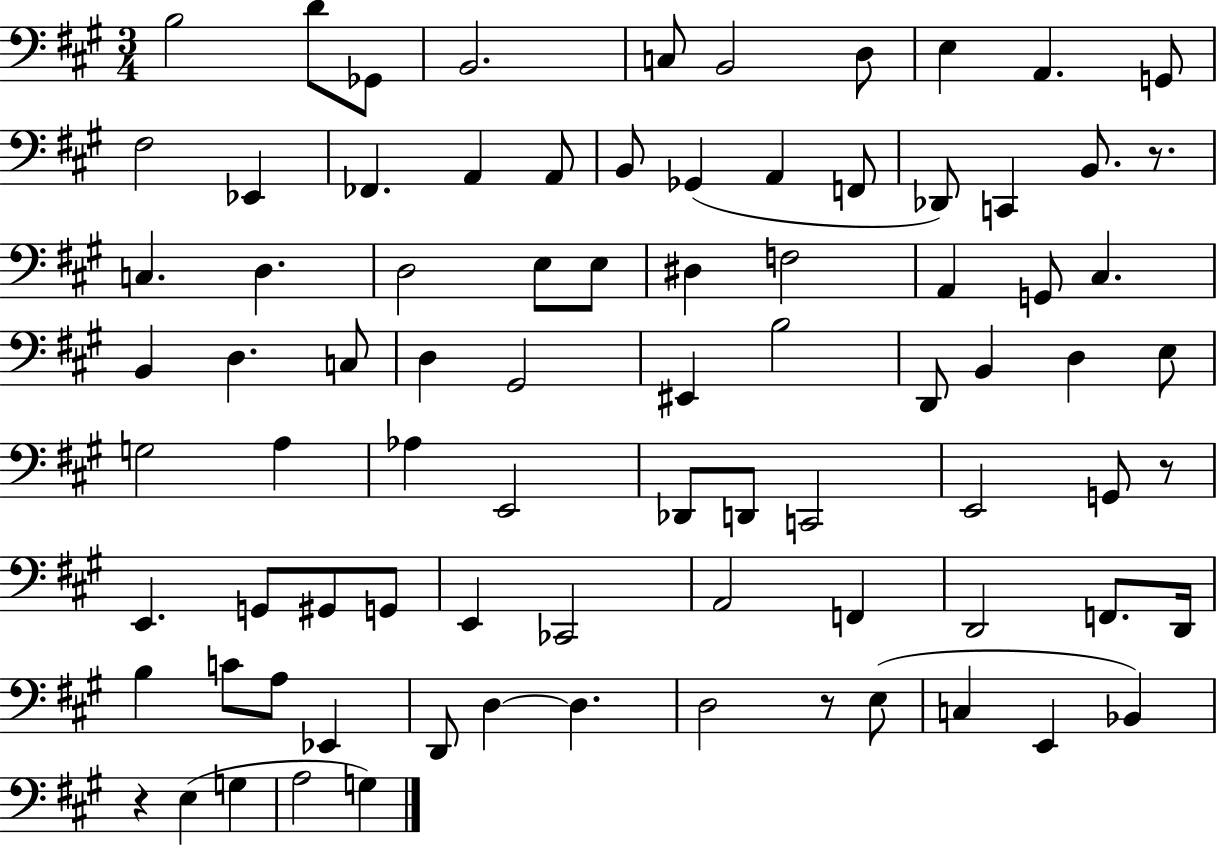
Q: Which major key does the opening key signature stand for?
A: A major